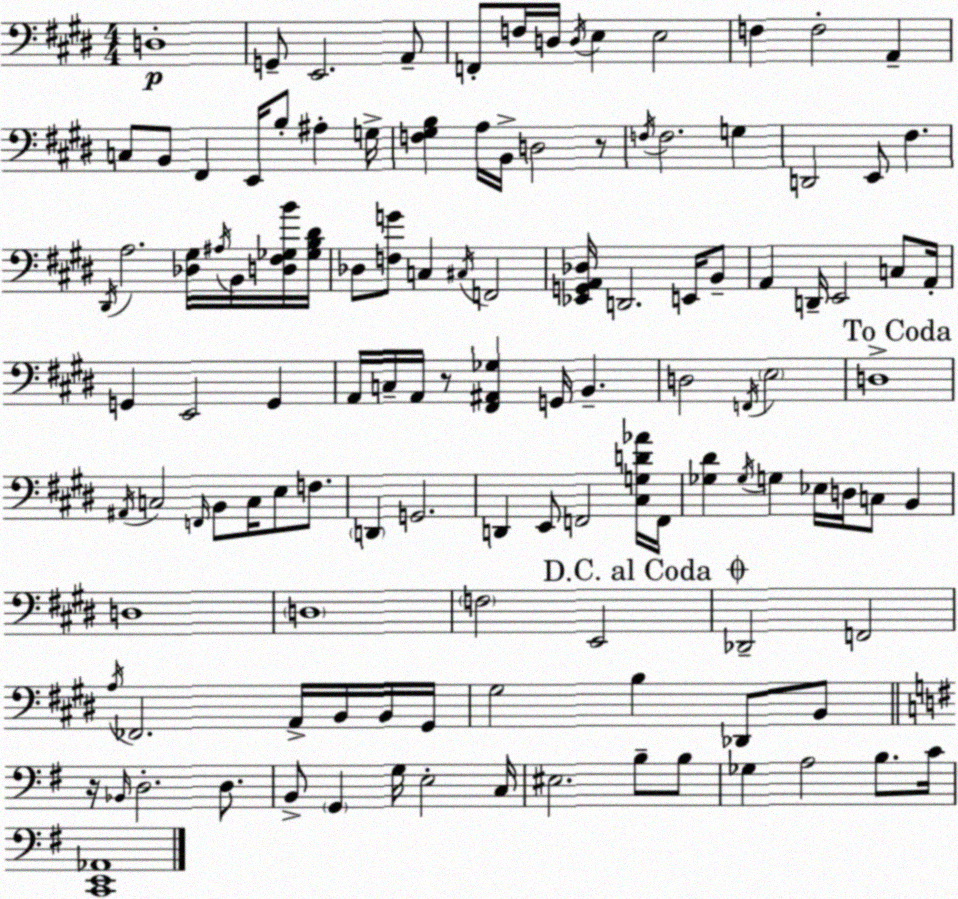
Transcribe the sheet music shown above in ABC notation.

X:1
T:
M:4/4
L:1/8
K:E clef=bass
!p!.=D,8 | !tenuto!=G,, E,,6 !tenuto!A,, | .=F,, =F,/2 =D,/2 {/=D,/2} E,2 E,4 | =F,2 .=F,4 !tenuto!A,,2 |
=C, B,, F,,2 E,,/2 .B, .^A,2 !accent!=G,/2 | [=F,G,B,]2 A,/2 !accent!B,,/2 =D,4 z | {/=F,/2} =F,6 =G,2 | =D,,4 E,, F,3 |
{/D,,/2} A,6 [_D,G,]/2 {/^A,/2} B,,/2 [=D,F,_G,B]/2 [_G,B,^D]/2 | _D, [=F,=G] =C,2 {/^C,/2} =F,,4 | [_E,,=G,,A,,_D,]/2 =D,,6 =E,,/2 !tenuto!B,, | A,,2 !tenuto!=D,,/2 E,,4 =C, .A,,/2 |
=G,,2 E,,4 =G,,2 | A,,/2 !tenuto!=C,/2 A,,/2 z [F,,^A,,_G,]2 =G,,/2 !tenuto!B,,3 | =D,4 {/=F,,/2} E,4 | !accent!=D,8 "^To Coda"|
{/^A,,/2} =C,4 {=F,,/2} B,, =C,/2 E, =F,3/2 | =D,,2 =G,,6 | =D,,2 E,, =F,,4 [C,=G,=D_A]/2 =F,,/2 | [_G,D]2 {/_G,/2} =G,2 _E,/2 =D,/2 =C, B,,2 |
=D,8 | =D,8 | =F,4 E,,4 "^D.C. al Coda"| !coda!!tenuto!_D,,4 =F,,4 |
{/A,/2} _F,,6 !accent!A,,/2 B,,/2 B,,/2 G,,/2 | G,4 B,2 _D,, B,, ||
K:Em clef=bass
z/2 {_B,,/2} .D,6 D,3/2 | !accent!B,, G,,2 G,/2 .E,4 C,/2 | ^E,6 !tenuto!B, B, | _G,2 A,4 B,3/2 C/2 |
[C,,E,,_A,,]8 |]